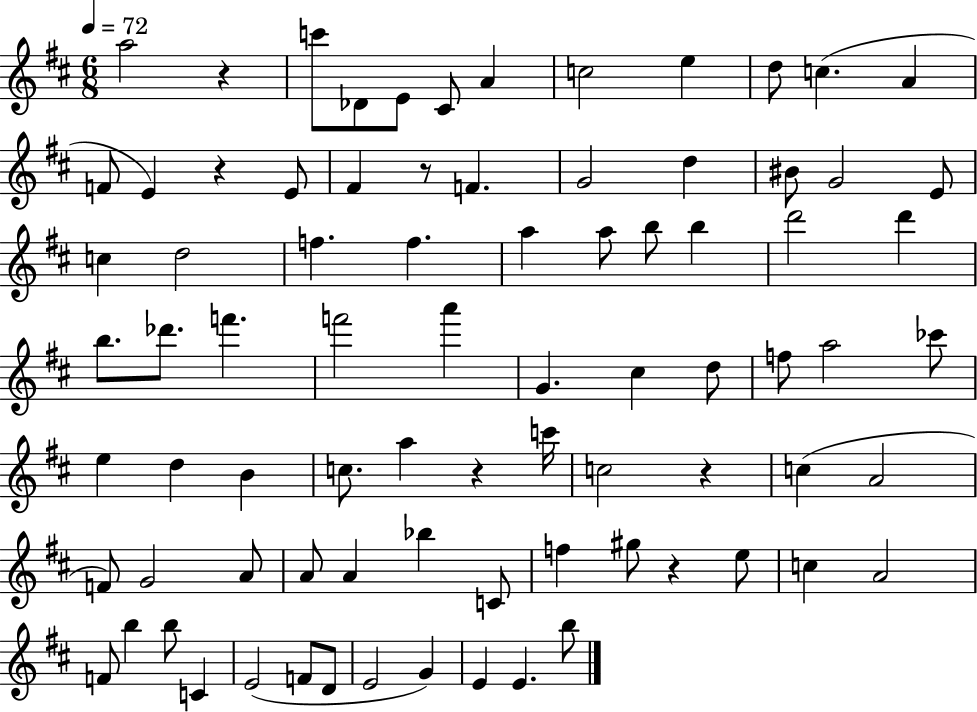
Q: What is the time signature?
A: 6/8